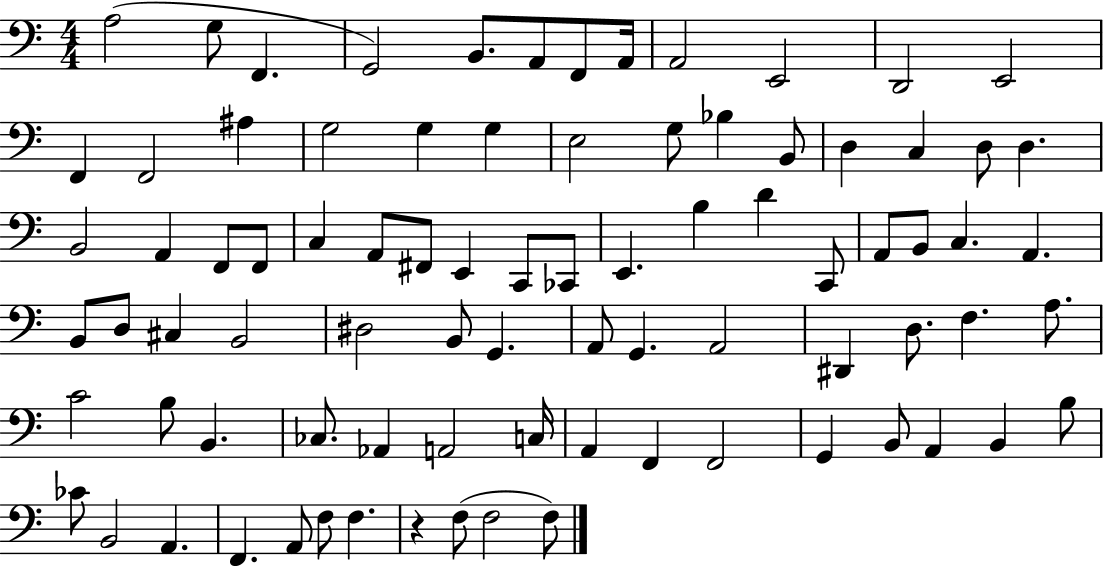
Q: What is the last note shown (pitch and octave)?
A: F3